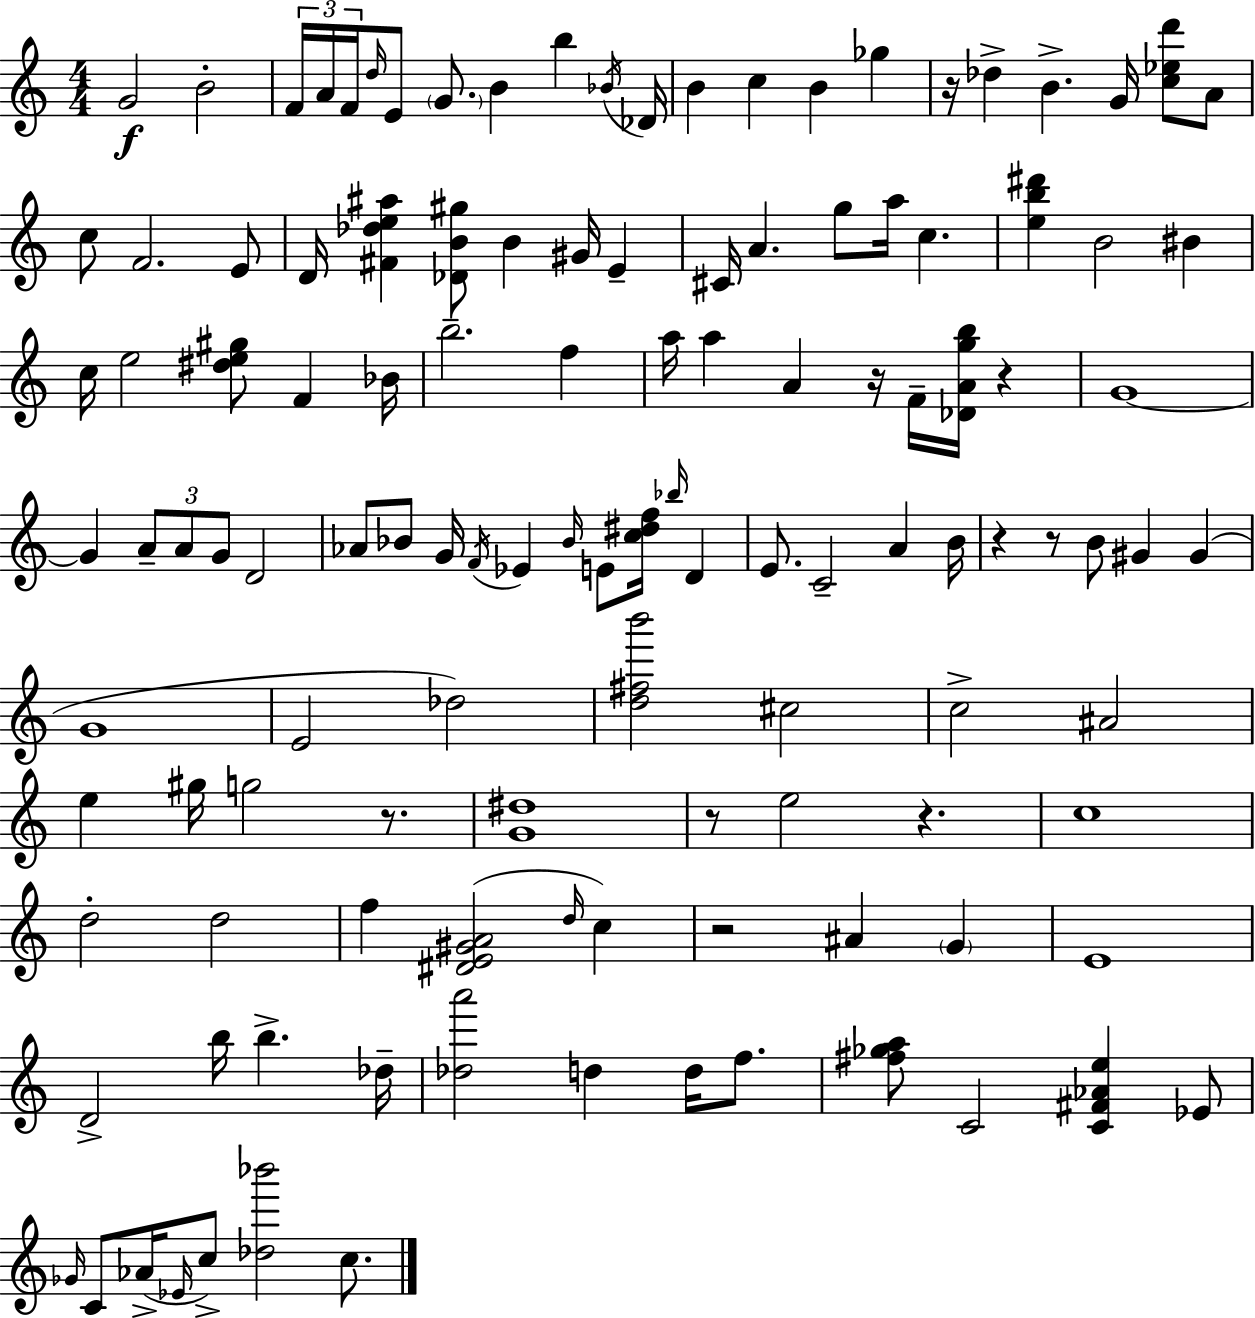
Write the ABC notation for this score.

X:1
T:
M:4/4
L:1/8
K:C
!f!G4 .B4 | (3F/2 A/2 F/2 {d/2} E G3/2 B2 b2 {/_B/2} _D/2 | B2 c2 B2 _g2 | z/2 !accent!_d2 !accent!B3 G/2 [c_e=d'] A |
c F6 E | D/2 [^F_de^a]2 [_DB^g] B2 ^G/2 !tenuto!E2 | ^C/2 A3 g a/2 =c3 | [eb^d']2 B4 ^B2 |
c/2 e4 [^de^g] F2 _B/2 | !tenuto!b6 f2 | a/2 a2 A2 z/2 !tenuto!F/2 [_DAgb]/2 z2 | G8- |
G2 (3!tenuto!A A G D4 | _A _B G/2 {/F/2} _E2 {_B/2} =E [c^df]/2 {_b/2} =D2 | E3/2 !tenuto!C4 A2 B/2 | z2 z B ^G2 (^G2 |
G8 | E4 _d4) | [d^fb']4 ^c4 | !accent!c4 ^A4 |
e2 ^g/2 =g4 z3/2 | [G^d]8 | z e4 z3 | c8 |
.d4 d4 | f2 ([^DE^GA]4 {=d/2} c2) | z4 ^A2 G2 | E8 |
!accent!D4 b/2 !accent!b3 !tenuto!_d/2 | [_da']4 =d2 =d/2 f3/2 | [^f_ga] C4 [C^F_Ae]2 _E | {_G/2} C (!accent!_A/2 {_E/2} !accent!c) [_d_b']4 c3/2 |]